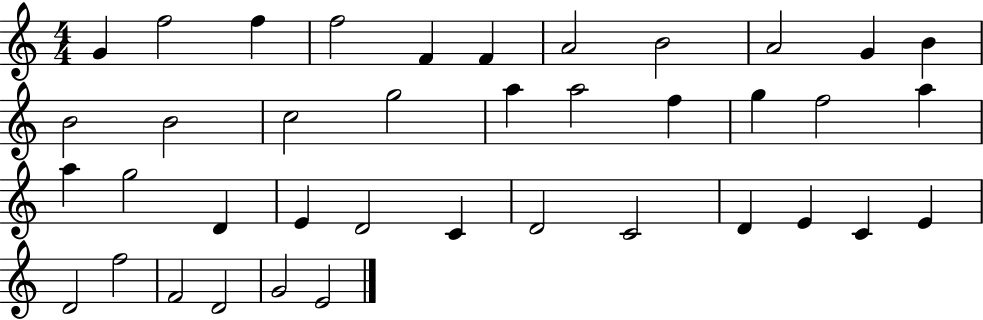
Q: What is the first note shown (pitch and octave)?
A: G4